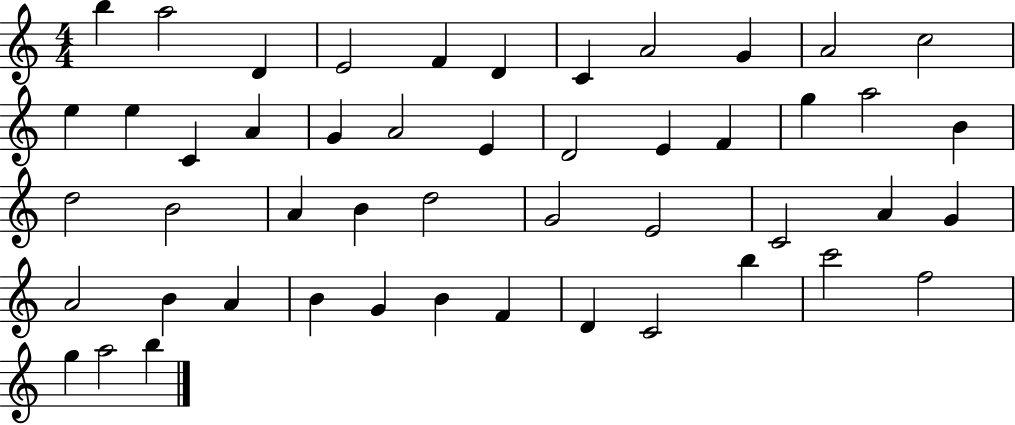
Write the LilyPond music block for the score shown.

{
  \clef treble
  \numericTimeSignature
  \time 4/4
  \key c \major
  b''4 a''2 d'4 | e'2 f'4 d'4 | c'4 a'2 g'4 | a'2 c''2 | \break e''4 e''4 c'4 a'4 | g'4 a'2 e'4 | d'2 e'4 f'4 | g''4 a''2 b'4 | \break d''2 b'2 | a'4 b'4 d''2 | g'2 e'2 | c'2 a'4 g'4 | \break a'2 b'4 a'4 | b'4 g'4 b'4 f'4 | d'4 c'2 b''4 | c'''2 f''2 | \break g''4 a''2 b''4 | \bar "|."
}